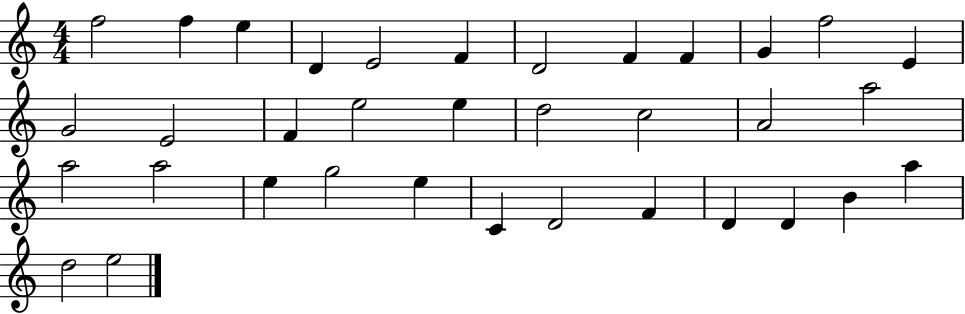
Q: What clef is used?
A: treble